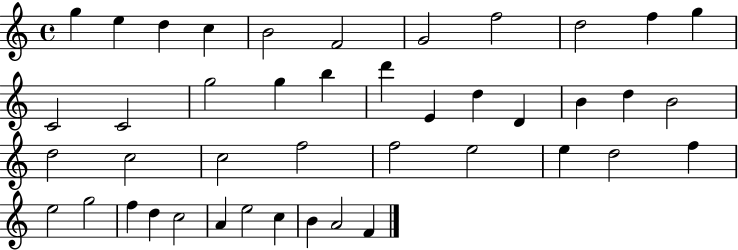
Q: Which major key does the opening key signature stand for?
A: C major